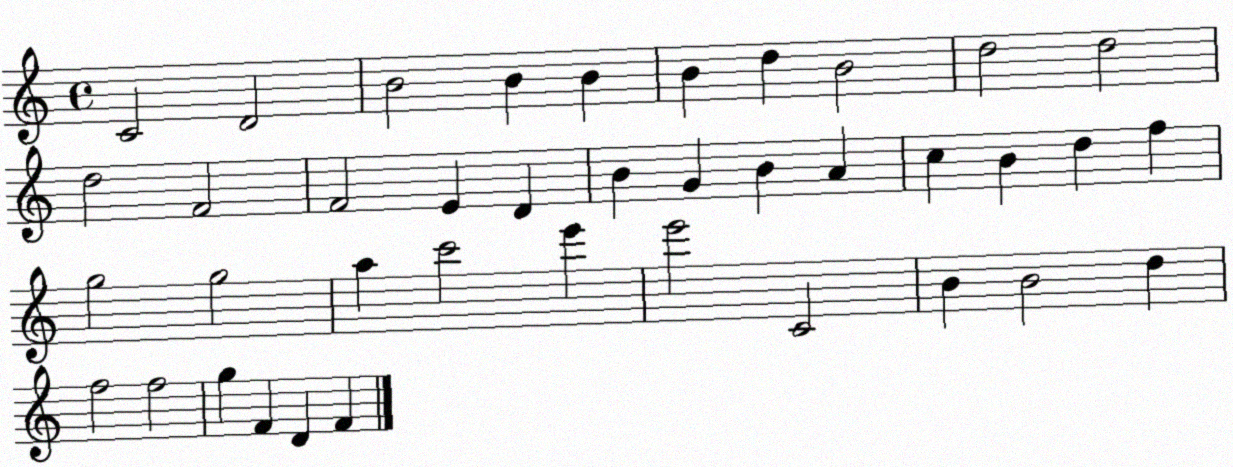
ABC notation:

X:1
T:
M:C
L:1/8
K:C
C4 D4 | B4 B2 B2 | B2 d2 B4 | d4 d4 |
d4 F4 | F4 E2 D2 | B2 G2 B2 A2 | c2 B2 d2 f2 |
g4 g4 | a2 c'4 e'2 | e'4 C4 | B2 B4 d2 |
f4 f4 | g2 F2 D2 F2 |]